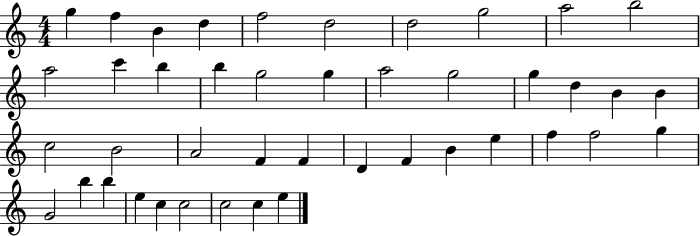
{
  \clef treble
  \numericTimeSignature
  \time 4/4
  \key c \major
  g''4 f''4 b'4 d''4 | f''2 d''2 | d''2 g''2 | a''2 b''2 | \break a''2 c'''4 b''4 | b''4 g''2 g''4 | a''2 g''2 | g''4 d''4 b'4 b'4 | \break c''2 b'2 | a'2 f'4 f'4 | d'4 f'4 b'4 e''4 | f''4 f''2 g''4 | \break g'2 b''4 b''4 | e''4 c''4 c''2 | c''2 c''4 e''4 | \bar "|."
}